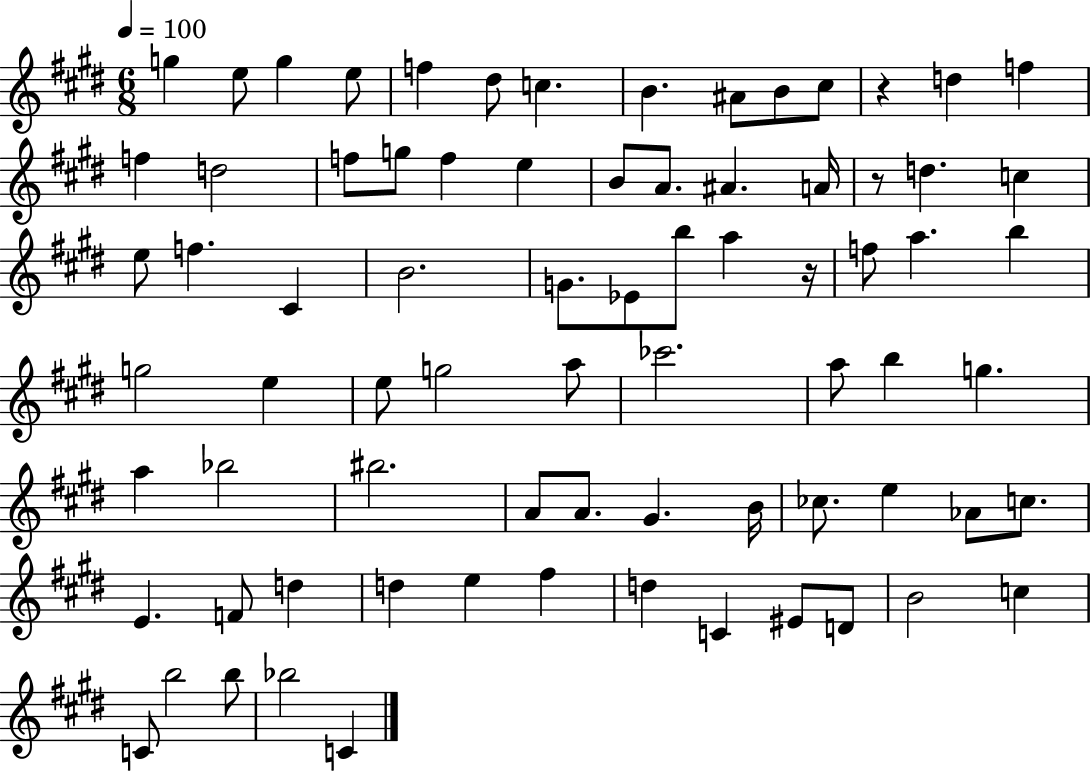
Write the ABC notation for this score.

X:1
T:
M:6/8
L:1/8
Q:1/4=100
K:E
=g2 e =g2 e | =f2 d =c3 | B3 ^A B c | z2 =d2 =f2 |
=f2 =d4 | =f =g =f2 e2 | B A3/2 ^A3 =A/2 | z =d3 =c2 |
e =f3 C2 | B6 | =G3/2 _E b a2 z/2 | =f a3 b2 |
=g4 e2 | e =g4 a | _c'6 | a b2 =g3 |
a2 _b4 | ^b6 | A A3/2 G3 B/2 | _c3/2 e2 _A =c3/2 |
E3 =F =d2 | =d2 e2 f2 | =d2 =C2 ^E =D | B4 =c2 |
=C b4 b | _b4 =C2 |]